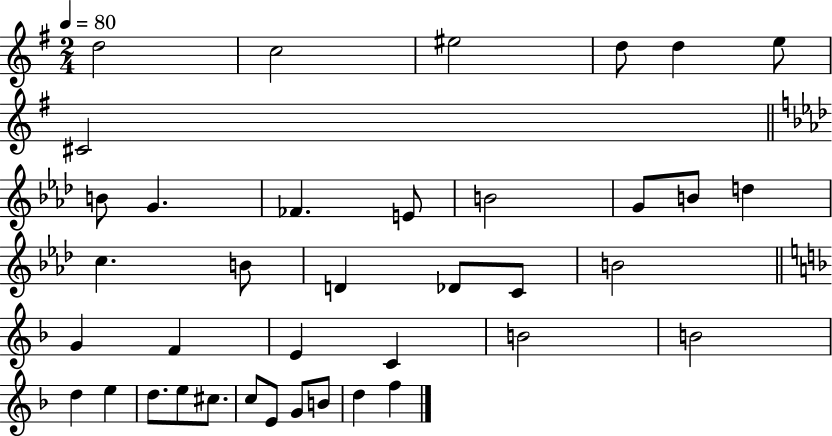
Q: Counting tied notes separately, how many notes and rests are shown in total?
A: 38